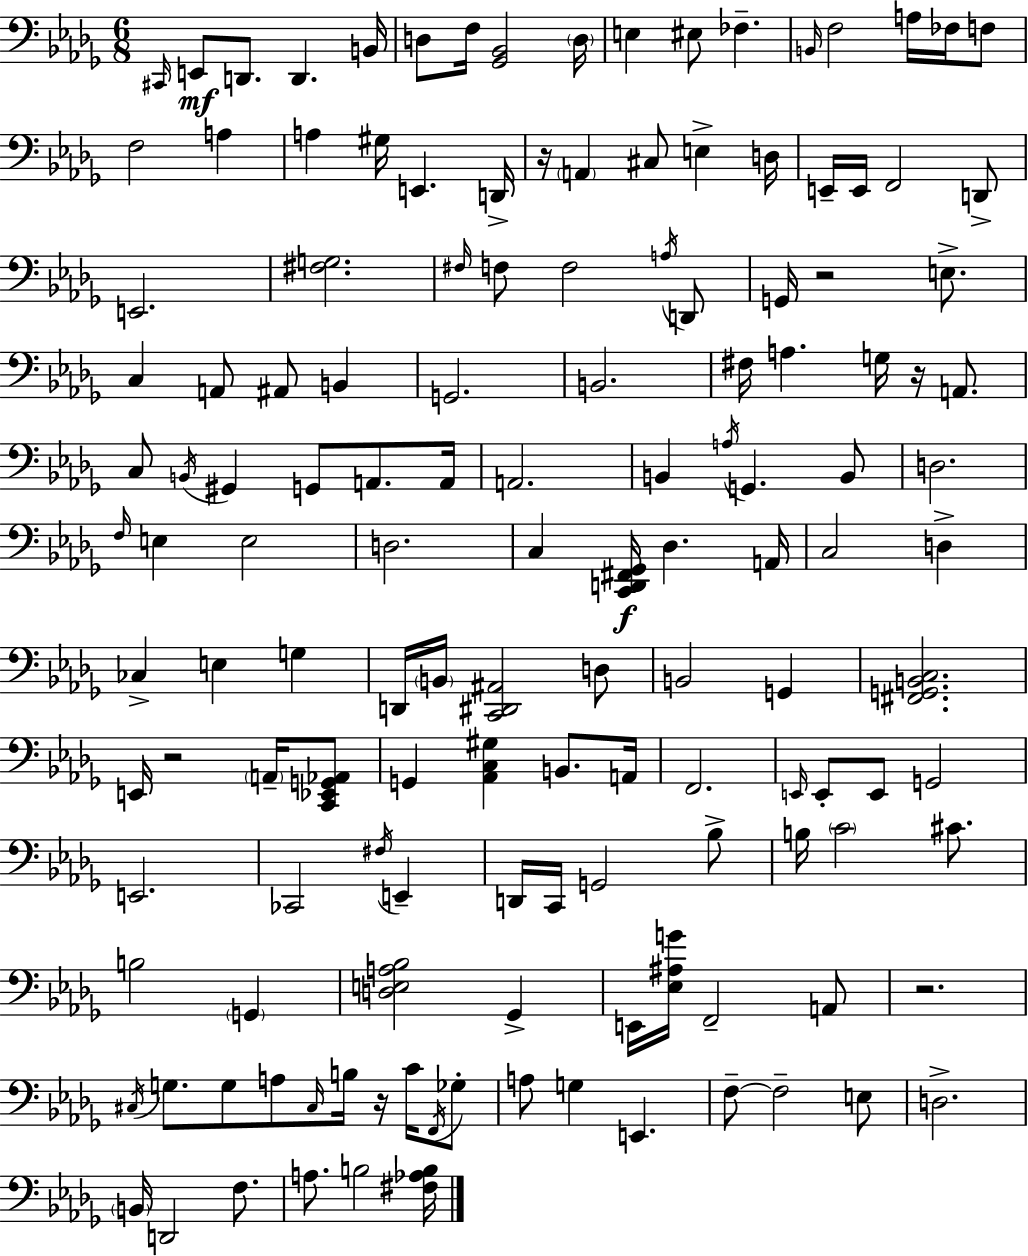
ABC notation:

X:1
T:
M:6/8
L:1/8
K:Bbm clef=bass
{^C,,/2} !mf!=E,, =D,,3/2 =D,,3 =B,,/2 | =D, F,/2 [G,,B,,]4 =D,/2 | =E,2 ^E, !tenuto!_F,3 | {=B,,/2} F,4 =A,/2 _F,/2 =F, |
F,4 =A,2 | =A,2 ^G,/2 =E,,3 !accent!=D,,/2 | z/2 =A,,2 ^C, !accent!=E,2 =D,/2 | !tenuto!=E,,/2 =E,,/2 F,,4 !accent!=D,, |
=E,,6 | [^F,=G,]6 | {^F,/2} =F, =F,4 {/=A,/2} =D,, | =G,,/2 z4 !accent!=E,3/2 |
C,2 =A,, ^A,, =B,,2 | =G,,6 | =B,,6 | ^F,/2 =A,3 =G,/2 z/2 =A,,3/2 |
C, {/=B,,/2} ^G,,2 =G,, =A,,3/2 =A,,/2 | =A,,6 | =B,,2 {/=A,/2} =G,,3 =B,, | =D,6 |
{F,/2} =E,2 =E,4 | =D,6 | C,2 !f![C,,=D,,^F,,G,,]/2 _D,3 =A,,/2 | C,4 !accent!=D,2 |
!accent!_C,2 =E,2 =G,2 | =D,,/2 =B,,/2 [C,,^D,,^A,,]4 =D, | =B,,4 =G,,2 | [^F,,=G,,=B,,C,]6 |
=E,,/2 z4 !tenuto!=A,,/2 [C,,_E,,=G,,_A,,] | =G,,2 [A,,C,^G,]2 =B,,3/2 =A,,/2 | F,,6 | {=E,,/2} .=E,, =E,, =G,,4 |
=E,,6 | _C,,4 {/^F,/2} !tenuto!=E,,2 | =D,,/2 C,,/2 =G,,4 !accent!B, | =B,/2 C4 ^C3/2 |
=B,4 =G,,2 | [=D,=E,=A,B,]4 !accent!G,,2 | =E,,/2 [_E,^A,=G]/2 !tenuto!F,,4 =A,, | z6 |
{/^C,/2} =G,3/2 =G, =A, {^C,/2} =B,/2 z/2 =C/2 {/F,,/2} ._G, | =A, =G,2 =E,,3 | !tenuto!F,- !tenuto!F,4 =E, | !accent!=D,6 |
=B,,/2 =D,,4 F,3/2 | =A,3/2 =B,4 [^F,_A,=B,]/2 |]